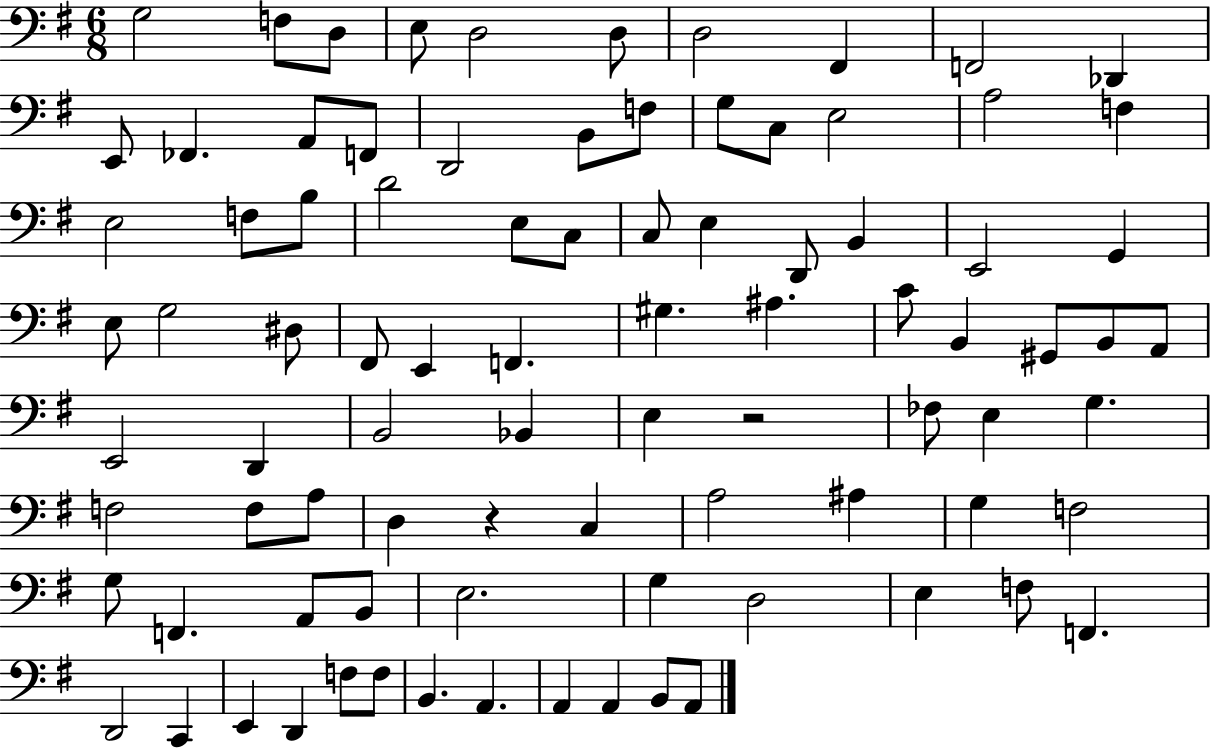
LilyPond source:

{
  \clef bass
  \numericTimeSignature
  \time 6/8
  \key g \major
  g2 f8 d8 | e8 d2 d8 | d2 fis,4 | f,2 des,4 | \break e,8 fes,4. a,8 f,8 | d,2 b,8 f8 | g8 c8 e2 | a2 f4 | \break e2 f8 b8 | d'2 e8 c8 | c8 e4 d,8 b,4 | e,2 g,4 | \break e8 g2 dis8 | fis,8 e,4 f,4. | gis4. ais4. | c'8 b,4 gis,8 b,8 a,8 | \break e,2 d,4 | b,2 bes,4 | e4 r2 | fes8 e4 g4. | \break f2 f8 a8 | d4 r4 c4 | a2 ais4 | g4 f2 | \break g8 f,4. a,8 b,8 | e2. | g4 d2 | e4 f8 f,4. | \break d,2 c,4 | e,4 d,4 f8 f8 | b,4. a,4. | a,4 a,4 b,8 a,8 | \break \bar "|."
}